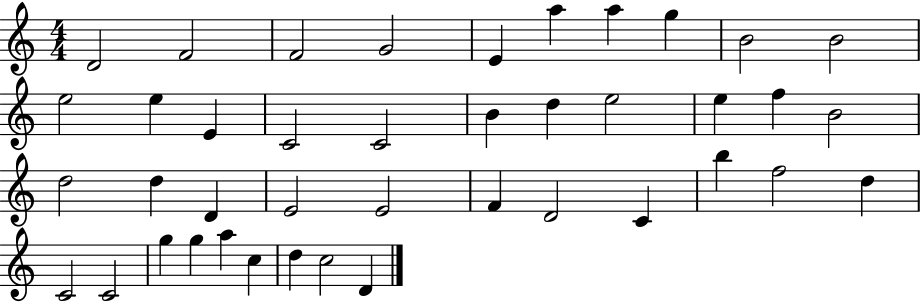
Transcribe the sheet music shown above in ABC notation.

X:1
T:
M:4/4
L:1/8
K:C
D4 F4 | F4 G4 | E2 a2 a2 g2 | B4 B4 |
e4 e2 E2 | C4 C4 | B2 d2 e4 | e2 f2 B4 |
d4 d2 D2 | E4 E4 | F2 D4 C2 | b2 f4 d2 |
C4 C4 | g2 g2 a2 c2 | d2 c4 D2 |]